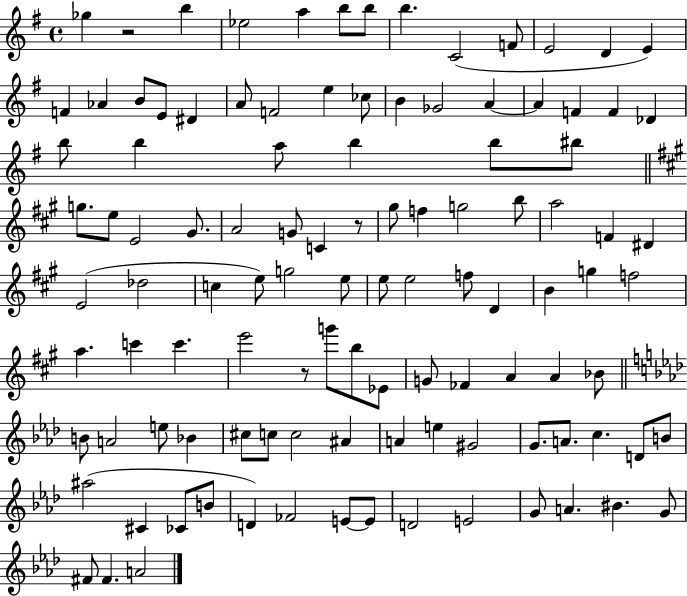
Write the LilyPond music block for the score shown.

{
  \clef treble
  \time 4/4
  \defaultTimeSignature
  \key g \major
  ges''4 r2 b''4 | ees''2 a''4 b''8 b''8 | b''4. c'2( f'8 | e'2 d'4 e'4) | \break f'4 aes'4 b'8 e'8 dis'4 | a'8 f'2 e''4 ces''8 | b'4 ges'2 a'4~ | a'4 f'4 f'4 des'4 | \break b''8 b''4 a''8 b''4 b''8 bis''8 | \bar "||" \break \key a \major g''8. e''8 e'2 gis'8. | a'2 g'8 c'4 r8 | gis''8 f''4 g''2 b''8 | a''2 f'4 dis'4 | \break e'2( des''2 | c''4 e''8) g''2 e''8 | e''8 e''2 f''8 d'4 | b'4 g''4 f''2 | \break a''4. c'''4 c'''4. | e'''2 r8 g'''8 b''8 ees'8 | g'8 fes'4 a'4 a'4 bes'8 | \bar "||" \break \key aes \major b'8 a'2 e''8 bes'4 | cis''8 c''8 c''2 ais'4 | a'4 e''4 gis'2 | g'8. a'8. c''4. d'8 b'8 | \break ais''2( cis'4 ces'8 b'8 | d'4) fes'2 e'8~ e'8 | d'2 e'2 | g'8 a'4. bis'4. g'8 | \break fis'8 fis'4. a'2 | \bar "|."
}